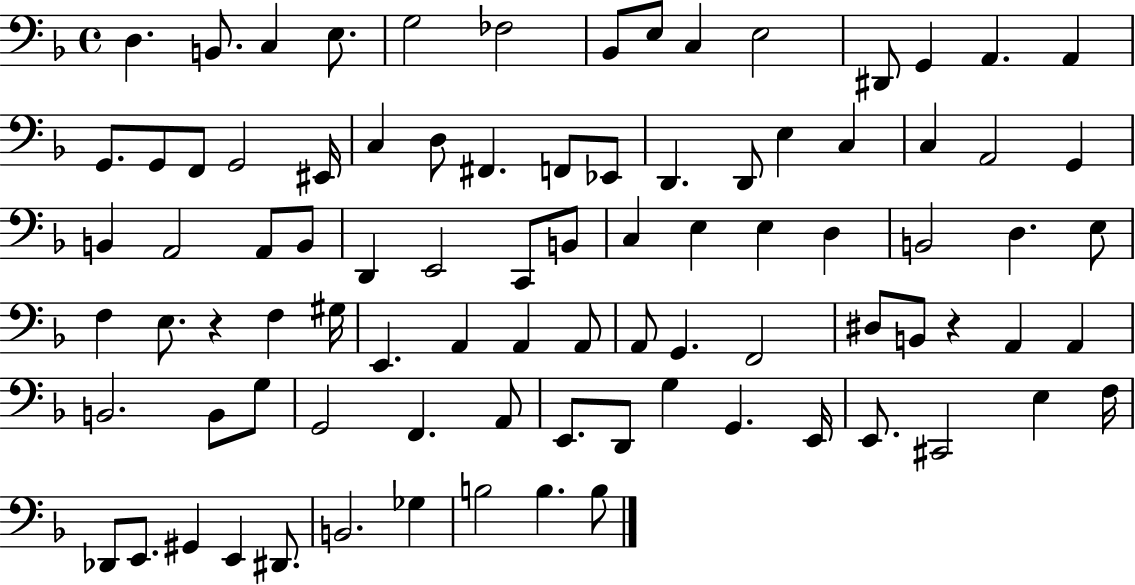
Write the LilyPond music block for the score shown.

{
  \clef bass
  \time 4/4
  \defaultTimeSignature
  \key f \major
  d4. b,8. c4 e8. | g2 fes2 | bes,8 e8 c4 e2 | dis,8 g,4 a,4. a,4 | \break g,8. g,8 f,8 g,2 eis,16 | c4 d8 fis,4. f,8 ees,8 | d,4. d,8 e4 c4 | c4 a,2 g,4 | \break b,4 a,2 a,8 b,8 | d,4 e,2 c,8 b,8 | c4 e4 e4 d4 | b,2 d4. e8 | \break f4 e8. r4 f4 gis16 | e,4. a,4 a,4 a,8 | a,8 g,4. f,2 | dis8 b,8 r4 a,4 a,4 | \break b,2. b,8 g8 | g,2 f,4. a,8 | e,8. d,8 g4 g,4. e,16 | e,8. cis,2 e4 f16 | \break des,8 e,8. gis,4 e,4 dis,8. | b,2. ges4 | b2 b4. b8 | \bar "|."
}